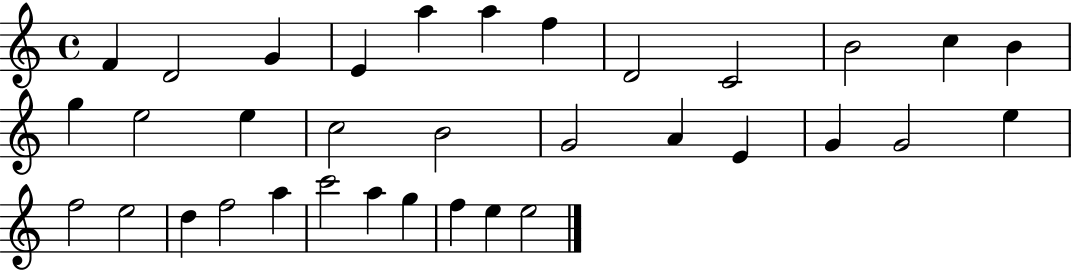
X:1
T:
M:C
L:1/8
K:C
F2 D4 G2 | E2 a2 a2 f2 | D4 C4 | B4 c2 B2 |
g2 e4 e2 | c4 B4 | G4 A2 E2 | G2 G4 e2 |
f4 e4 | d2 f4 a2 | c'4 a2 g2 | f2 e2 e4 |]